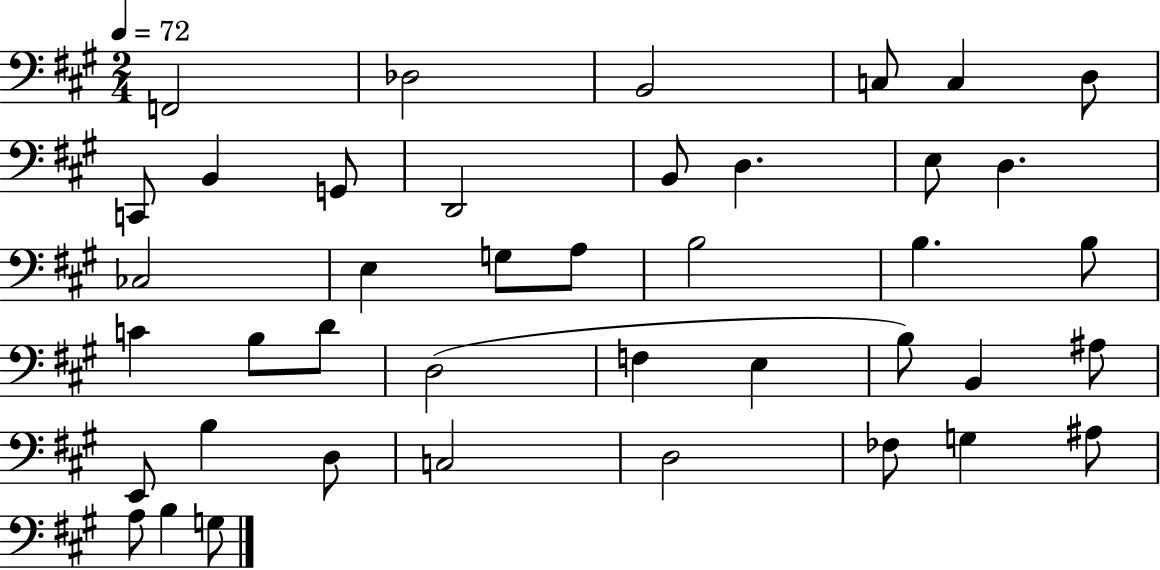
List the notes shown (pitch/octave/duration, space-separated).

F2/h Db3/h B2/h C3/e C3/q D3/e C2/e B2/q G2/e D2/h B2/e D3/q. E3/e D3/q. Cb3/h E3/q G3/e A3/e B3/h B3/q. B3/e C4/q B3/e D4/e D3/h F3/q E3/q B3/e B2/q A#3/e E2/e B3/q D3/e C3/h D3/h Fb3/e G3/q A#3/e A3/e B3/q G3/e